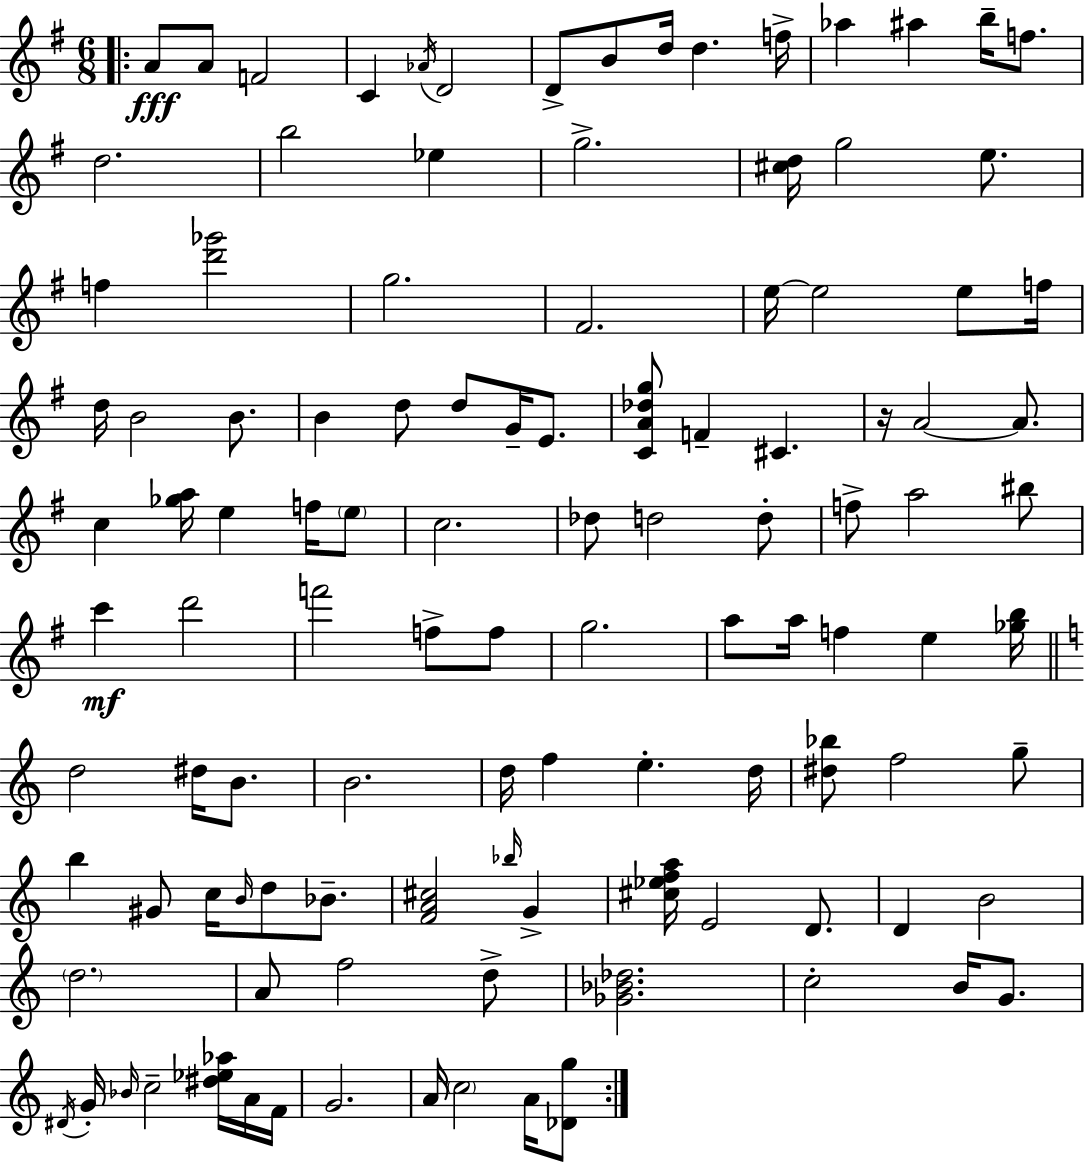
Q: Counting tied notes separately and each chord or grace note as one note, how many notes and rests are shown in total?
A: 112